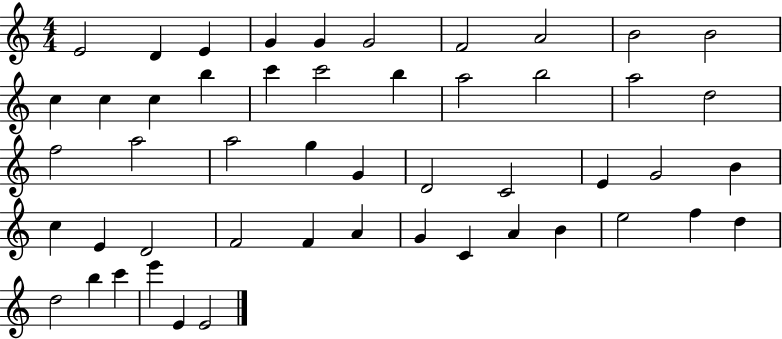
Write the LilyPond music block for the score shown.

{
  \clef treble
  \numericTimeSignature
  \time 4/4
  \key c \major
  e'2 d'4 e'4 | g'4 g'4 g'2 | f'2 a'2 | b'2 b'2 | \break c''4 c''4 c''4 b''4 | c'''4 c'''2 b''4 | a''2 b''2 | a''2 d''2 | \break f''2 a''2 | a''2 g''4 g'4 | d'2 c'2 | e'4 g'2 b'4 | \break c''4 e'4 d'2 | f'2 f'4 a'4 | g'4 c'4 a'4 b'4 | e''2 f''4 d''4 | \break d''2 b''4 c'''4 | e'''4 e'4 e'2 | \bar "|."
}